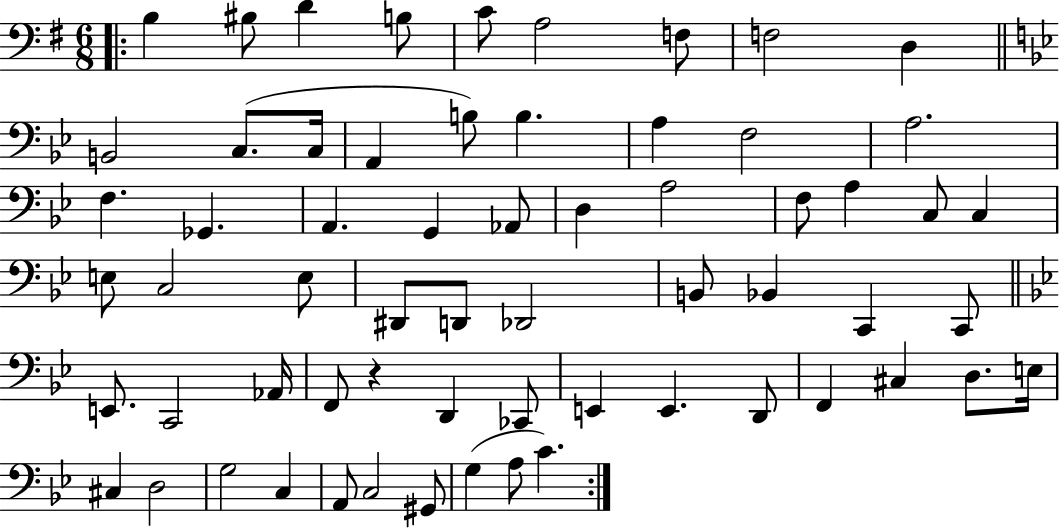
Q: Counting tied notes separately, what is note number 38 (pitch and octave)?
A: C2